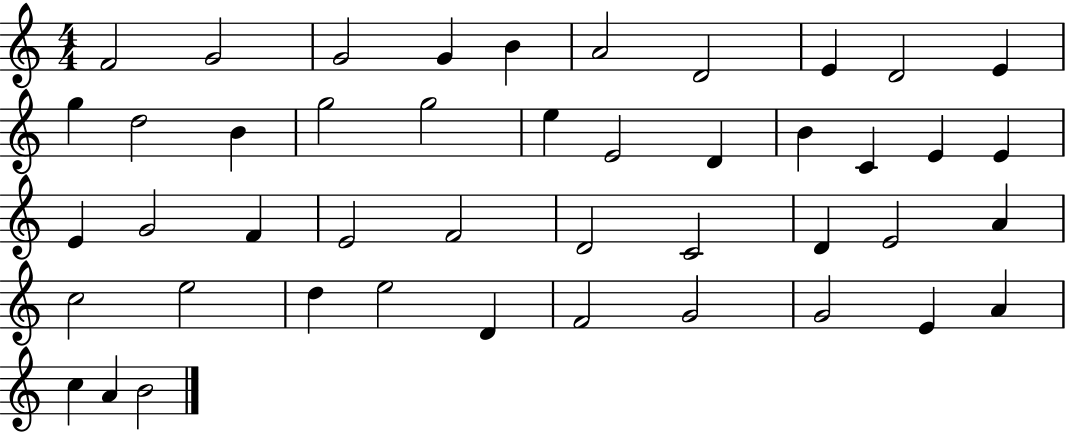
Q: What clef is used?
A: treble